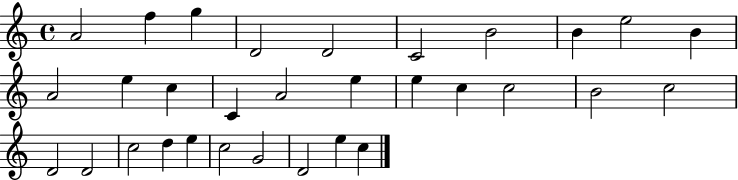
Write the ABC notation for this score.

X:1
T:
M:C
L:1/8
K:C
A4 f2 g2 | D4 D4 | C4 B4 | B2 e4 B2 |
A4 e2 c2 | C2 A4 e2 | e2 c2 c4 | B4 c4 |
D4 D4 | c4 d2 e2 | c4 G4 | D4 e2 c2 |]